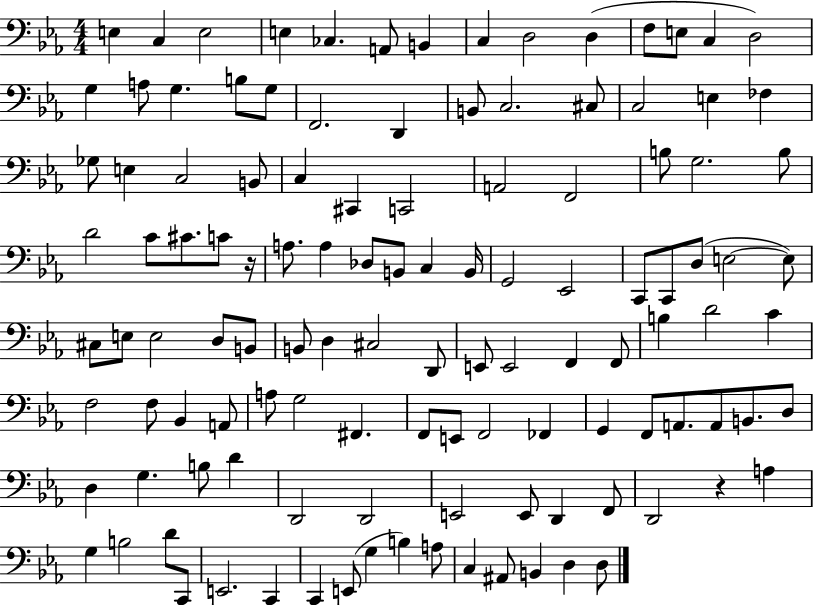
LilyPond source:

{
  \clef bass
  \numericTimeSignature
  \time 4/4
  \key ees \major
  e4 c4 e2 | e4 ces4. a,8 b,4 | c4 d2 d4( | f8 e8 c4 d2) | \break g4 a8 g4. b8 g8 | f,2. d,4 | b,8 c2. cis8 | c2 e4 fes4 | \break ges8 e4 c2 b,8 | c4 cis,4 c,2 | a,2 f,2 | b8 g2. b8 | \break d'2 c'8 cis'8. c'8 r16 | a8. a4 des8 b,8 c4 b,16 | g,2 ees,2 | c,8 c,8 d8( e2~ e8) | \break cis8 e8 e2 d8 b,8 | b,8 d4 cis2 d,8 | e,8 e,2 f,4 f,8 | b4 d'2 c'4 | \break f2 f8 bes,4 a,8 | a8 g2 fis,4. | f,8 e,8 f,2 fes,4 | g,4 f,8 a,8. a,8 b,8. d8 | \break d4 g4. b8 d'4 | d,2 d,2 | e,2 e,8 d,4 f,8 | d,2 r4 a4 | \break g4 b2 d'8 c,8 | e,2. c,4 | c,4 e,8( g4 b4) a8 | c4 ais,8 b,4 d4 d8 | \break \bar "|."
}